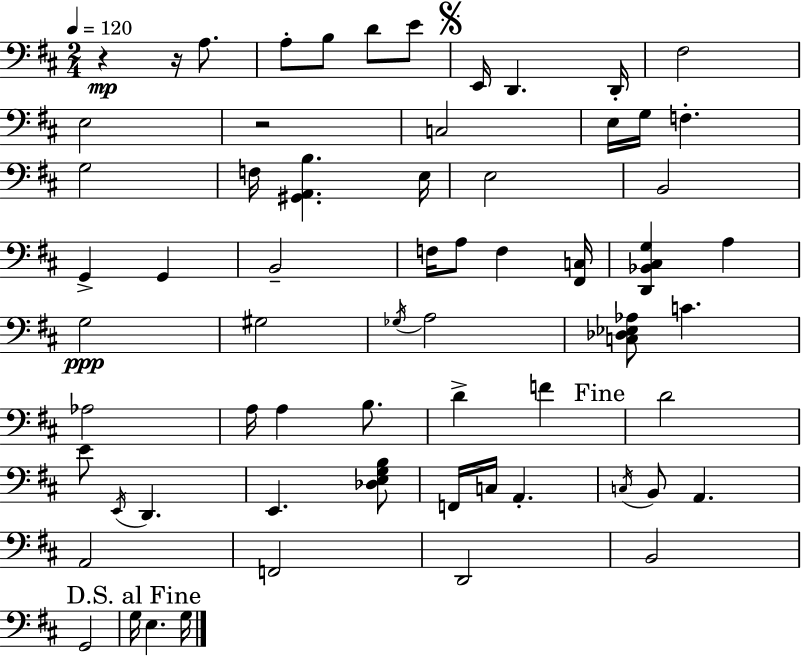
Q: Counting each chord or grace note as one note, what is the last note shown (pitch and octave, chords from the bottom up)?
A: G3